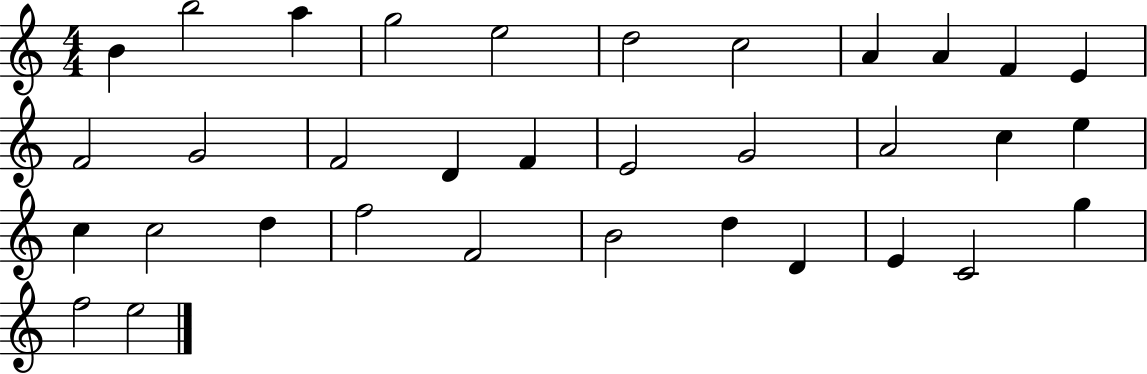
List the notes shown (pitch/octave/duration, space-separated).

B4/q B5/h A5/q G5/h E5/h D5/h C5/h A4/q A4/q F4/q E4/q F4/h G4/h F4/h D4/q F4/q E4/h G4/h A4/h C5/q E5/q C5/q C5/h D5/q F5/h F4/h B4/h D5/q D4/q E4/q C4/h G5/q F5/h E5/h